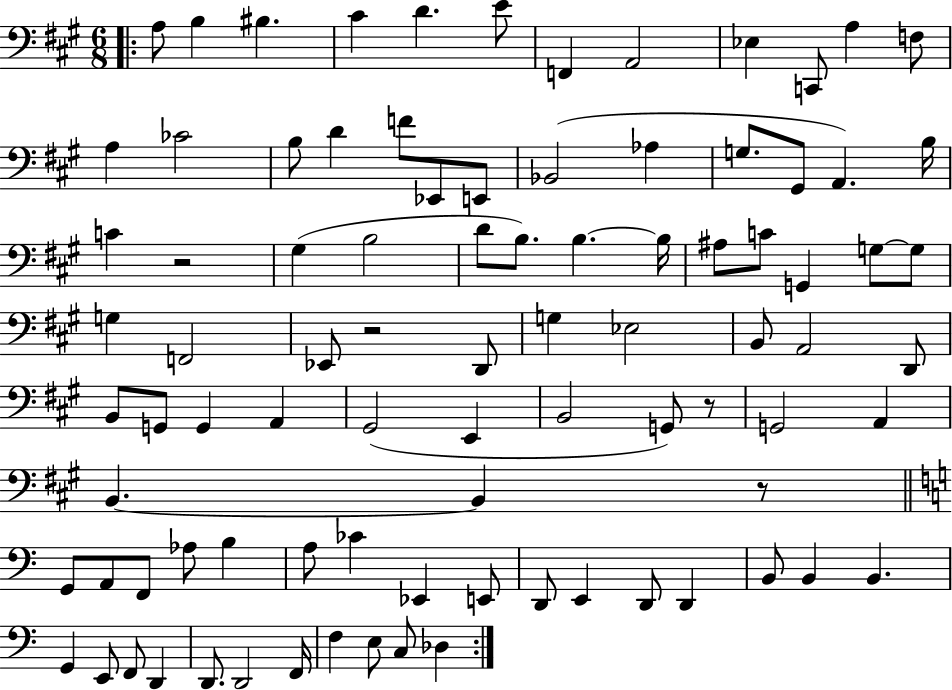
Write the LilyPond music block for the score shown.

{
  \clef bass
  \numericTimeSignature
  \time 6/8
  \key a \major
  \repeat volta 2 { \bar ".|:" a8 b4 bis4. | cis'4 d'4. e'8 | f,4 a,2 | ees4 c,8 a4 f8 | \break a4 ces'2 | b8 d'4 f'8 ees,8 e,8 | bes,2( aes4 | g8. gis,8 a,4.) b16 | \break c'4 r2 | gis4( b2 | d'8 b8.) b4.~ b16 | ais8 c'8 g,4 g8~ g8 | \break g4 f,2 | ees,8 r2 d,8 | g4 ees2 | b,8 a,2 d,8 | \break b,8 g,8 g,4 a,4 | gis,2( e,4 | b,2 g,8) r8 | g,2 a,4 | \break b,4.~ b,4 r8 | \bar "||" \break \key c \major g,8 a,8 f,8 aes8 b4 | a8 ces'4 ees,4 e,8 | d,8 e,4 d,8 d,4 | b,8 b,4 b,4. | \break g,4 e,8 f,8 d,4 | d,8. d,2 f,16 | f4 e8 c8 des4 | }
}